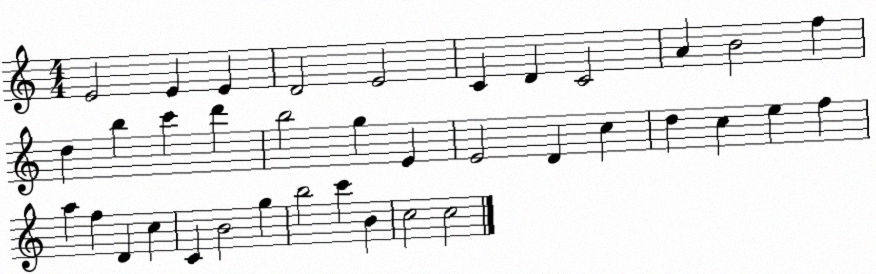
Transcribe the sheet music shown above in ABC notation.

X:1
T:
M:4/4
L:1/8
K:C
E4 E2 E2 | D4 E4 | C2 D2 C4 | A2 B4 f2 |
d2 b2 c'2 d'2 | b4 g2 E2 | E4 D2 c2 | d2 c2 e2 f2 |
a2 f2 D2 c2 | C2 B4 g2 | b4 c'2 B2 | c4 c4 |]